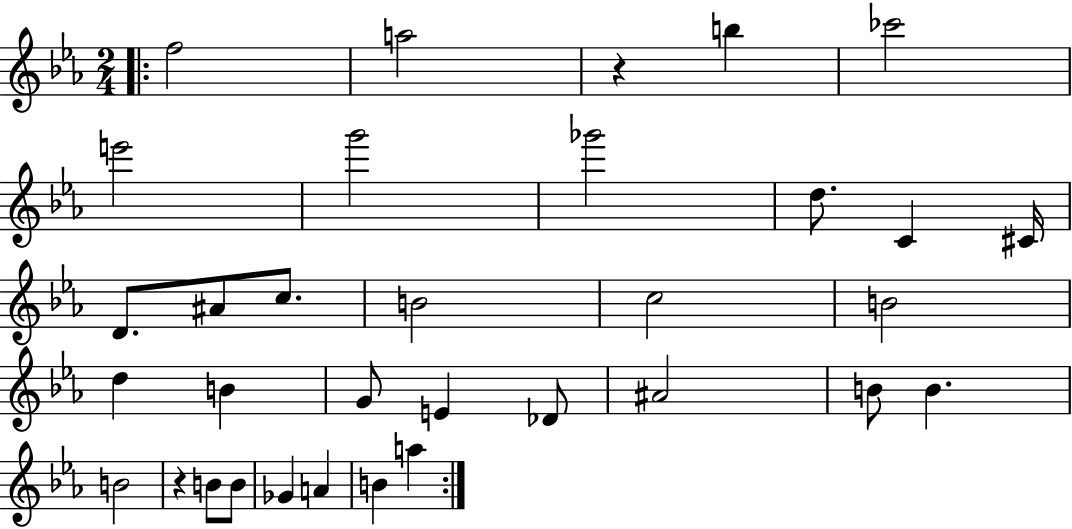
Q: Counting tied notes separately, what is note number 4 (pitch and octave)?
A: Cb6